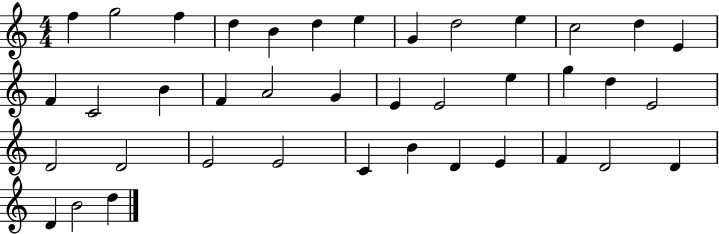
{
  \clef treble
  \numericTimeSignature
  \time 4/4
  \key c \major
  f''4 g''2 f''4 | d''4 b'4 d''4 e''4 | g'4 d''2 e''4 | c''2 d''4 e'4 | \break f'4 c'2 b'4 | f'4 a'2 g'4 | e'4 e'2 e''4 | g''4 d''4 e'2 | \break d'2 d'2 | e'2 e'2 | c'4 b'4 d'4 e'4 | f'4 d'2 d'4 | \break d'4 b'2 d''4 | \bar "|."
}